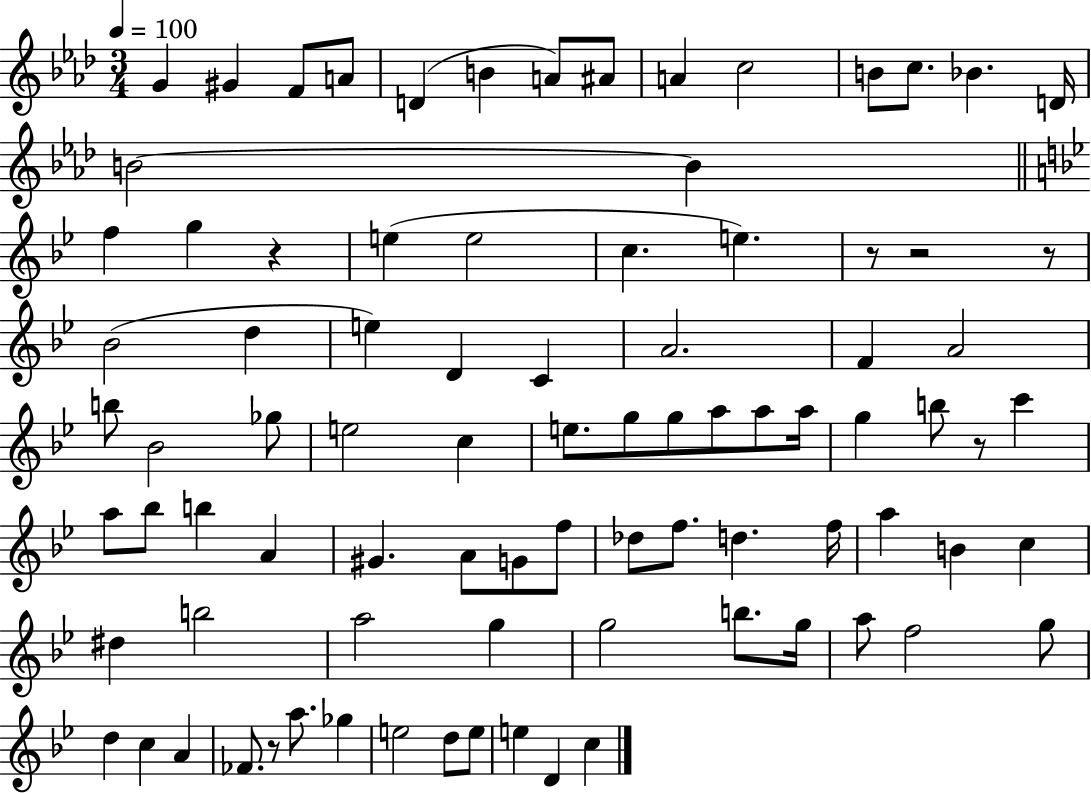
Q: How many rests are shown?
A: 6